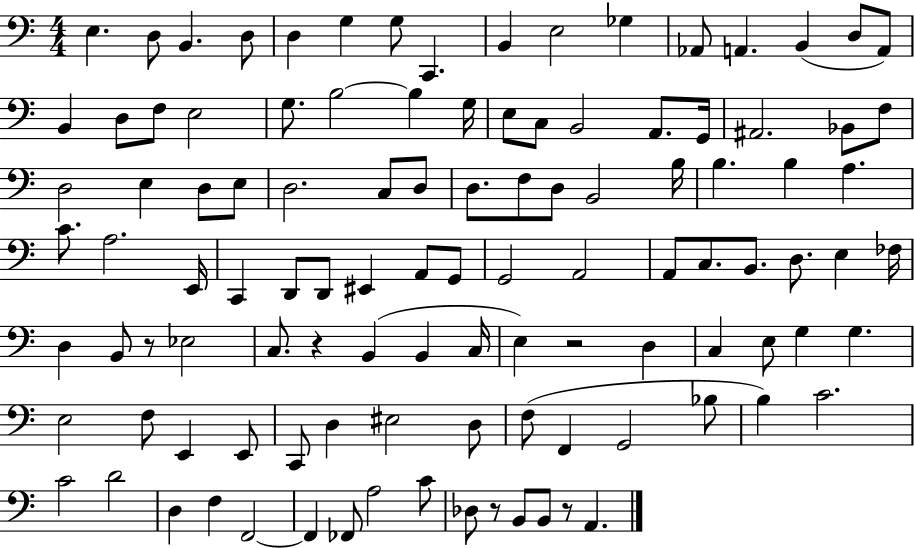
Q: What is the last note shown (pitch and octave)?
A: A2